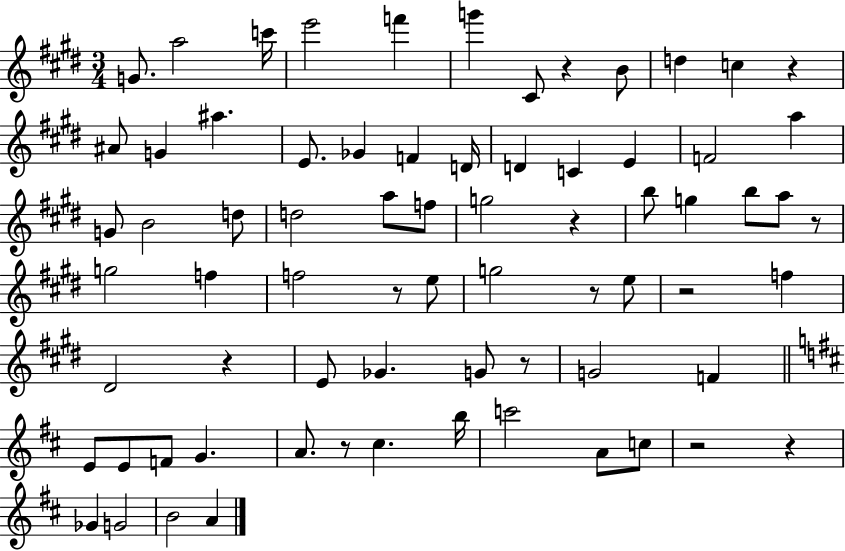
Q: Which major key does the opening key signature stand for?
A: E major